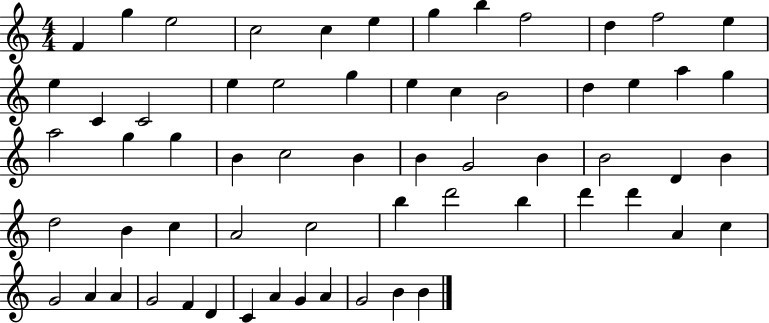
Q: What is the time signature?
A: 4/4